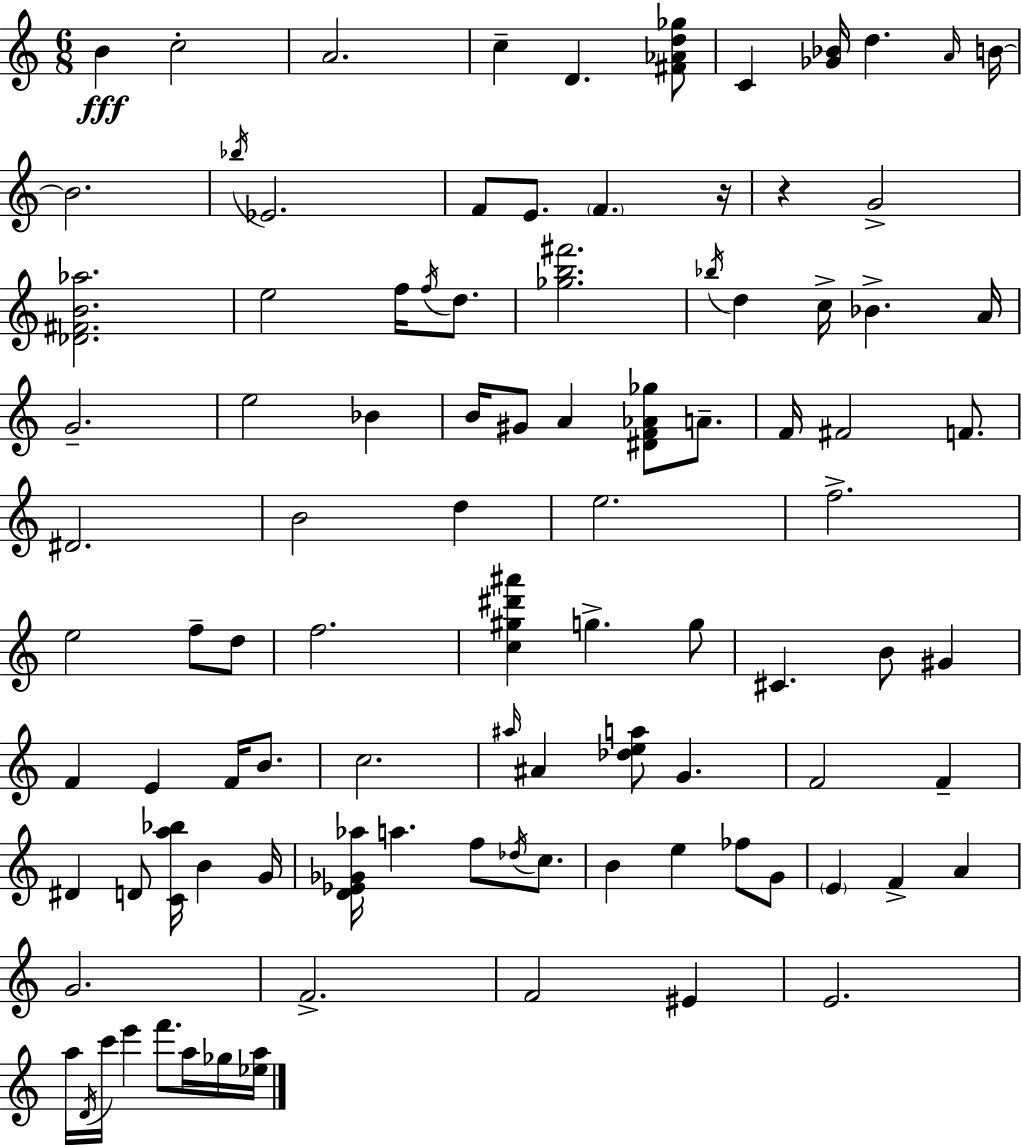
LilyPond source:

{
  \clef treble
  \numericTimeSignature
  \time 6/8
  \key c \major
  b'4\fff c''2-. | a'2. | c''4-- d'4. <fis' aes' d'' ges''>8 | c'4 <ges' bes'>16 d''4. \grace { a'16 } b'16~ | \break b'2. | \acciaccatura { bes''16 } ees'2. | f'8 e'8. \parenthesize f'4. r16 | r4 g'2-> | \break <des' fis' b' aes''>2. | e''2 f''16 \acciaccatura { f''16 } d''8. | <ges'' b'' fis'''>2. | \acciaccatura { bes''16 } d''4 c''16-> bes'4.-> a'16 | \break g'2.-- | e''2 bes'4 | b'16 gis'8 a'4 <dis' f' aes' ges''>8 a'8.-- | f'16 fis'2 f'8. | \break dis'2. | b'2 d''4 | e''2. | f''2.-> | \break e''2 f''8-- d''8 | f''2. | <c'' gis'' dis''' ais'''>4 g''4.-> g''8 | cis'4. b'8 gis'4 | \break f'4 e'4 f'16 b'8. | c''2. | \grace { ais''16 } ais'4 <des'' e'' a''>8 g'4. | f'2 f'4-- | \break dis'4 d'8 <c' a'' bes''>16 b'4 g'16 | <d' ees' ges' aes''>16 a''4. f''8 \acciaccatura { des''16 } c''8. | b'4 e''4 fes''8 g'8 | \parenthesize e'4 f'4-> a'4 | \break g'2. | f'2.-> | f'2 eis'4 | e'2. | \break a''16 \acciaccatura { d'16 } c'''16 e'''4 f'''8. a''16 ges''16 <ees'' a''>16 | \bar "|."
}